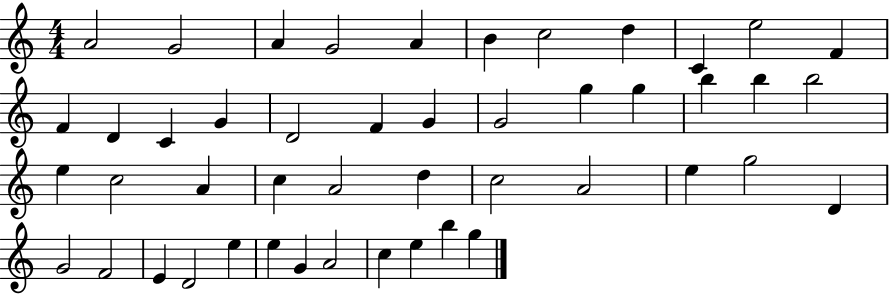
{
  \clef treble
  \numericTimeSignature
  \time 4/4
  \key c \major
  a'2 g'2 | a'4 g'2 a'4 | b'4 c''2 d''4 | c'4 e''2 f'4 | \break f'4 d'4 c'4 g'4 | d'2 f'4 g'4 | g'2 g''4 g''4 | b''4 b''4 b''2 | \break e''4 c''2 a'4 | c''4 a'2 d''4 | c''2 a'2 | e''4 g''2 d'4 | \break g'2 f'2 | e'4 d'2 e''4 | e''4 g'4 a'2 | c''4 e''4 b''4 g''4 | \break \bar "|."
}